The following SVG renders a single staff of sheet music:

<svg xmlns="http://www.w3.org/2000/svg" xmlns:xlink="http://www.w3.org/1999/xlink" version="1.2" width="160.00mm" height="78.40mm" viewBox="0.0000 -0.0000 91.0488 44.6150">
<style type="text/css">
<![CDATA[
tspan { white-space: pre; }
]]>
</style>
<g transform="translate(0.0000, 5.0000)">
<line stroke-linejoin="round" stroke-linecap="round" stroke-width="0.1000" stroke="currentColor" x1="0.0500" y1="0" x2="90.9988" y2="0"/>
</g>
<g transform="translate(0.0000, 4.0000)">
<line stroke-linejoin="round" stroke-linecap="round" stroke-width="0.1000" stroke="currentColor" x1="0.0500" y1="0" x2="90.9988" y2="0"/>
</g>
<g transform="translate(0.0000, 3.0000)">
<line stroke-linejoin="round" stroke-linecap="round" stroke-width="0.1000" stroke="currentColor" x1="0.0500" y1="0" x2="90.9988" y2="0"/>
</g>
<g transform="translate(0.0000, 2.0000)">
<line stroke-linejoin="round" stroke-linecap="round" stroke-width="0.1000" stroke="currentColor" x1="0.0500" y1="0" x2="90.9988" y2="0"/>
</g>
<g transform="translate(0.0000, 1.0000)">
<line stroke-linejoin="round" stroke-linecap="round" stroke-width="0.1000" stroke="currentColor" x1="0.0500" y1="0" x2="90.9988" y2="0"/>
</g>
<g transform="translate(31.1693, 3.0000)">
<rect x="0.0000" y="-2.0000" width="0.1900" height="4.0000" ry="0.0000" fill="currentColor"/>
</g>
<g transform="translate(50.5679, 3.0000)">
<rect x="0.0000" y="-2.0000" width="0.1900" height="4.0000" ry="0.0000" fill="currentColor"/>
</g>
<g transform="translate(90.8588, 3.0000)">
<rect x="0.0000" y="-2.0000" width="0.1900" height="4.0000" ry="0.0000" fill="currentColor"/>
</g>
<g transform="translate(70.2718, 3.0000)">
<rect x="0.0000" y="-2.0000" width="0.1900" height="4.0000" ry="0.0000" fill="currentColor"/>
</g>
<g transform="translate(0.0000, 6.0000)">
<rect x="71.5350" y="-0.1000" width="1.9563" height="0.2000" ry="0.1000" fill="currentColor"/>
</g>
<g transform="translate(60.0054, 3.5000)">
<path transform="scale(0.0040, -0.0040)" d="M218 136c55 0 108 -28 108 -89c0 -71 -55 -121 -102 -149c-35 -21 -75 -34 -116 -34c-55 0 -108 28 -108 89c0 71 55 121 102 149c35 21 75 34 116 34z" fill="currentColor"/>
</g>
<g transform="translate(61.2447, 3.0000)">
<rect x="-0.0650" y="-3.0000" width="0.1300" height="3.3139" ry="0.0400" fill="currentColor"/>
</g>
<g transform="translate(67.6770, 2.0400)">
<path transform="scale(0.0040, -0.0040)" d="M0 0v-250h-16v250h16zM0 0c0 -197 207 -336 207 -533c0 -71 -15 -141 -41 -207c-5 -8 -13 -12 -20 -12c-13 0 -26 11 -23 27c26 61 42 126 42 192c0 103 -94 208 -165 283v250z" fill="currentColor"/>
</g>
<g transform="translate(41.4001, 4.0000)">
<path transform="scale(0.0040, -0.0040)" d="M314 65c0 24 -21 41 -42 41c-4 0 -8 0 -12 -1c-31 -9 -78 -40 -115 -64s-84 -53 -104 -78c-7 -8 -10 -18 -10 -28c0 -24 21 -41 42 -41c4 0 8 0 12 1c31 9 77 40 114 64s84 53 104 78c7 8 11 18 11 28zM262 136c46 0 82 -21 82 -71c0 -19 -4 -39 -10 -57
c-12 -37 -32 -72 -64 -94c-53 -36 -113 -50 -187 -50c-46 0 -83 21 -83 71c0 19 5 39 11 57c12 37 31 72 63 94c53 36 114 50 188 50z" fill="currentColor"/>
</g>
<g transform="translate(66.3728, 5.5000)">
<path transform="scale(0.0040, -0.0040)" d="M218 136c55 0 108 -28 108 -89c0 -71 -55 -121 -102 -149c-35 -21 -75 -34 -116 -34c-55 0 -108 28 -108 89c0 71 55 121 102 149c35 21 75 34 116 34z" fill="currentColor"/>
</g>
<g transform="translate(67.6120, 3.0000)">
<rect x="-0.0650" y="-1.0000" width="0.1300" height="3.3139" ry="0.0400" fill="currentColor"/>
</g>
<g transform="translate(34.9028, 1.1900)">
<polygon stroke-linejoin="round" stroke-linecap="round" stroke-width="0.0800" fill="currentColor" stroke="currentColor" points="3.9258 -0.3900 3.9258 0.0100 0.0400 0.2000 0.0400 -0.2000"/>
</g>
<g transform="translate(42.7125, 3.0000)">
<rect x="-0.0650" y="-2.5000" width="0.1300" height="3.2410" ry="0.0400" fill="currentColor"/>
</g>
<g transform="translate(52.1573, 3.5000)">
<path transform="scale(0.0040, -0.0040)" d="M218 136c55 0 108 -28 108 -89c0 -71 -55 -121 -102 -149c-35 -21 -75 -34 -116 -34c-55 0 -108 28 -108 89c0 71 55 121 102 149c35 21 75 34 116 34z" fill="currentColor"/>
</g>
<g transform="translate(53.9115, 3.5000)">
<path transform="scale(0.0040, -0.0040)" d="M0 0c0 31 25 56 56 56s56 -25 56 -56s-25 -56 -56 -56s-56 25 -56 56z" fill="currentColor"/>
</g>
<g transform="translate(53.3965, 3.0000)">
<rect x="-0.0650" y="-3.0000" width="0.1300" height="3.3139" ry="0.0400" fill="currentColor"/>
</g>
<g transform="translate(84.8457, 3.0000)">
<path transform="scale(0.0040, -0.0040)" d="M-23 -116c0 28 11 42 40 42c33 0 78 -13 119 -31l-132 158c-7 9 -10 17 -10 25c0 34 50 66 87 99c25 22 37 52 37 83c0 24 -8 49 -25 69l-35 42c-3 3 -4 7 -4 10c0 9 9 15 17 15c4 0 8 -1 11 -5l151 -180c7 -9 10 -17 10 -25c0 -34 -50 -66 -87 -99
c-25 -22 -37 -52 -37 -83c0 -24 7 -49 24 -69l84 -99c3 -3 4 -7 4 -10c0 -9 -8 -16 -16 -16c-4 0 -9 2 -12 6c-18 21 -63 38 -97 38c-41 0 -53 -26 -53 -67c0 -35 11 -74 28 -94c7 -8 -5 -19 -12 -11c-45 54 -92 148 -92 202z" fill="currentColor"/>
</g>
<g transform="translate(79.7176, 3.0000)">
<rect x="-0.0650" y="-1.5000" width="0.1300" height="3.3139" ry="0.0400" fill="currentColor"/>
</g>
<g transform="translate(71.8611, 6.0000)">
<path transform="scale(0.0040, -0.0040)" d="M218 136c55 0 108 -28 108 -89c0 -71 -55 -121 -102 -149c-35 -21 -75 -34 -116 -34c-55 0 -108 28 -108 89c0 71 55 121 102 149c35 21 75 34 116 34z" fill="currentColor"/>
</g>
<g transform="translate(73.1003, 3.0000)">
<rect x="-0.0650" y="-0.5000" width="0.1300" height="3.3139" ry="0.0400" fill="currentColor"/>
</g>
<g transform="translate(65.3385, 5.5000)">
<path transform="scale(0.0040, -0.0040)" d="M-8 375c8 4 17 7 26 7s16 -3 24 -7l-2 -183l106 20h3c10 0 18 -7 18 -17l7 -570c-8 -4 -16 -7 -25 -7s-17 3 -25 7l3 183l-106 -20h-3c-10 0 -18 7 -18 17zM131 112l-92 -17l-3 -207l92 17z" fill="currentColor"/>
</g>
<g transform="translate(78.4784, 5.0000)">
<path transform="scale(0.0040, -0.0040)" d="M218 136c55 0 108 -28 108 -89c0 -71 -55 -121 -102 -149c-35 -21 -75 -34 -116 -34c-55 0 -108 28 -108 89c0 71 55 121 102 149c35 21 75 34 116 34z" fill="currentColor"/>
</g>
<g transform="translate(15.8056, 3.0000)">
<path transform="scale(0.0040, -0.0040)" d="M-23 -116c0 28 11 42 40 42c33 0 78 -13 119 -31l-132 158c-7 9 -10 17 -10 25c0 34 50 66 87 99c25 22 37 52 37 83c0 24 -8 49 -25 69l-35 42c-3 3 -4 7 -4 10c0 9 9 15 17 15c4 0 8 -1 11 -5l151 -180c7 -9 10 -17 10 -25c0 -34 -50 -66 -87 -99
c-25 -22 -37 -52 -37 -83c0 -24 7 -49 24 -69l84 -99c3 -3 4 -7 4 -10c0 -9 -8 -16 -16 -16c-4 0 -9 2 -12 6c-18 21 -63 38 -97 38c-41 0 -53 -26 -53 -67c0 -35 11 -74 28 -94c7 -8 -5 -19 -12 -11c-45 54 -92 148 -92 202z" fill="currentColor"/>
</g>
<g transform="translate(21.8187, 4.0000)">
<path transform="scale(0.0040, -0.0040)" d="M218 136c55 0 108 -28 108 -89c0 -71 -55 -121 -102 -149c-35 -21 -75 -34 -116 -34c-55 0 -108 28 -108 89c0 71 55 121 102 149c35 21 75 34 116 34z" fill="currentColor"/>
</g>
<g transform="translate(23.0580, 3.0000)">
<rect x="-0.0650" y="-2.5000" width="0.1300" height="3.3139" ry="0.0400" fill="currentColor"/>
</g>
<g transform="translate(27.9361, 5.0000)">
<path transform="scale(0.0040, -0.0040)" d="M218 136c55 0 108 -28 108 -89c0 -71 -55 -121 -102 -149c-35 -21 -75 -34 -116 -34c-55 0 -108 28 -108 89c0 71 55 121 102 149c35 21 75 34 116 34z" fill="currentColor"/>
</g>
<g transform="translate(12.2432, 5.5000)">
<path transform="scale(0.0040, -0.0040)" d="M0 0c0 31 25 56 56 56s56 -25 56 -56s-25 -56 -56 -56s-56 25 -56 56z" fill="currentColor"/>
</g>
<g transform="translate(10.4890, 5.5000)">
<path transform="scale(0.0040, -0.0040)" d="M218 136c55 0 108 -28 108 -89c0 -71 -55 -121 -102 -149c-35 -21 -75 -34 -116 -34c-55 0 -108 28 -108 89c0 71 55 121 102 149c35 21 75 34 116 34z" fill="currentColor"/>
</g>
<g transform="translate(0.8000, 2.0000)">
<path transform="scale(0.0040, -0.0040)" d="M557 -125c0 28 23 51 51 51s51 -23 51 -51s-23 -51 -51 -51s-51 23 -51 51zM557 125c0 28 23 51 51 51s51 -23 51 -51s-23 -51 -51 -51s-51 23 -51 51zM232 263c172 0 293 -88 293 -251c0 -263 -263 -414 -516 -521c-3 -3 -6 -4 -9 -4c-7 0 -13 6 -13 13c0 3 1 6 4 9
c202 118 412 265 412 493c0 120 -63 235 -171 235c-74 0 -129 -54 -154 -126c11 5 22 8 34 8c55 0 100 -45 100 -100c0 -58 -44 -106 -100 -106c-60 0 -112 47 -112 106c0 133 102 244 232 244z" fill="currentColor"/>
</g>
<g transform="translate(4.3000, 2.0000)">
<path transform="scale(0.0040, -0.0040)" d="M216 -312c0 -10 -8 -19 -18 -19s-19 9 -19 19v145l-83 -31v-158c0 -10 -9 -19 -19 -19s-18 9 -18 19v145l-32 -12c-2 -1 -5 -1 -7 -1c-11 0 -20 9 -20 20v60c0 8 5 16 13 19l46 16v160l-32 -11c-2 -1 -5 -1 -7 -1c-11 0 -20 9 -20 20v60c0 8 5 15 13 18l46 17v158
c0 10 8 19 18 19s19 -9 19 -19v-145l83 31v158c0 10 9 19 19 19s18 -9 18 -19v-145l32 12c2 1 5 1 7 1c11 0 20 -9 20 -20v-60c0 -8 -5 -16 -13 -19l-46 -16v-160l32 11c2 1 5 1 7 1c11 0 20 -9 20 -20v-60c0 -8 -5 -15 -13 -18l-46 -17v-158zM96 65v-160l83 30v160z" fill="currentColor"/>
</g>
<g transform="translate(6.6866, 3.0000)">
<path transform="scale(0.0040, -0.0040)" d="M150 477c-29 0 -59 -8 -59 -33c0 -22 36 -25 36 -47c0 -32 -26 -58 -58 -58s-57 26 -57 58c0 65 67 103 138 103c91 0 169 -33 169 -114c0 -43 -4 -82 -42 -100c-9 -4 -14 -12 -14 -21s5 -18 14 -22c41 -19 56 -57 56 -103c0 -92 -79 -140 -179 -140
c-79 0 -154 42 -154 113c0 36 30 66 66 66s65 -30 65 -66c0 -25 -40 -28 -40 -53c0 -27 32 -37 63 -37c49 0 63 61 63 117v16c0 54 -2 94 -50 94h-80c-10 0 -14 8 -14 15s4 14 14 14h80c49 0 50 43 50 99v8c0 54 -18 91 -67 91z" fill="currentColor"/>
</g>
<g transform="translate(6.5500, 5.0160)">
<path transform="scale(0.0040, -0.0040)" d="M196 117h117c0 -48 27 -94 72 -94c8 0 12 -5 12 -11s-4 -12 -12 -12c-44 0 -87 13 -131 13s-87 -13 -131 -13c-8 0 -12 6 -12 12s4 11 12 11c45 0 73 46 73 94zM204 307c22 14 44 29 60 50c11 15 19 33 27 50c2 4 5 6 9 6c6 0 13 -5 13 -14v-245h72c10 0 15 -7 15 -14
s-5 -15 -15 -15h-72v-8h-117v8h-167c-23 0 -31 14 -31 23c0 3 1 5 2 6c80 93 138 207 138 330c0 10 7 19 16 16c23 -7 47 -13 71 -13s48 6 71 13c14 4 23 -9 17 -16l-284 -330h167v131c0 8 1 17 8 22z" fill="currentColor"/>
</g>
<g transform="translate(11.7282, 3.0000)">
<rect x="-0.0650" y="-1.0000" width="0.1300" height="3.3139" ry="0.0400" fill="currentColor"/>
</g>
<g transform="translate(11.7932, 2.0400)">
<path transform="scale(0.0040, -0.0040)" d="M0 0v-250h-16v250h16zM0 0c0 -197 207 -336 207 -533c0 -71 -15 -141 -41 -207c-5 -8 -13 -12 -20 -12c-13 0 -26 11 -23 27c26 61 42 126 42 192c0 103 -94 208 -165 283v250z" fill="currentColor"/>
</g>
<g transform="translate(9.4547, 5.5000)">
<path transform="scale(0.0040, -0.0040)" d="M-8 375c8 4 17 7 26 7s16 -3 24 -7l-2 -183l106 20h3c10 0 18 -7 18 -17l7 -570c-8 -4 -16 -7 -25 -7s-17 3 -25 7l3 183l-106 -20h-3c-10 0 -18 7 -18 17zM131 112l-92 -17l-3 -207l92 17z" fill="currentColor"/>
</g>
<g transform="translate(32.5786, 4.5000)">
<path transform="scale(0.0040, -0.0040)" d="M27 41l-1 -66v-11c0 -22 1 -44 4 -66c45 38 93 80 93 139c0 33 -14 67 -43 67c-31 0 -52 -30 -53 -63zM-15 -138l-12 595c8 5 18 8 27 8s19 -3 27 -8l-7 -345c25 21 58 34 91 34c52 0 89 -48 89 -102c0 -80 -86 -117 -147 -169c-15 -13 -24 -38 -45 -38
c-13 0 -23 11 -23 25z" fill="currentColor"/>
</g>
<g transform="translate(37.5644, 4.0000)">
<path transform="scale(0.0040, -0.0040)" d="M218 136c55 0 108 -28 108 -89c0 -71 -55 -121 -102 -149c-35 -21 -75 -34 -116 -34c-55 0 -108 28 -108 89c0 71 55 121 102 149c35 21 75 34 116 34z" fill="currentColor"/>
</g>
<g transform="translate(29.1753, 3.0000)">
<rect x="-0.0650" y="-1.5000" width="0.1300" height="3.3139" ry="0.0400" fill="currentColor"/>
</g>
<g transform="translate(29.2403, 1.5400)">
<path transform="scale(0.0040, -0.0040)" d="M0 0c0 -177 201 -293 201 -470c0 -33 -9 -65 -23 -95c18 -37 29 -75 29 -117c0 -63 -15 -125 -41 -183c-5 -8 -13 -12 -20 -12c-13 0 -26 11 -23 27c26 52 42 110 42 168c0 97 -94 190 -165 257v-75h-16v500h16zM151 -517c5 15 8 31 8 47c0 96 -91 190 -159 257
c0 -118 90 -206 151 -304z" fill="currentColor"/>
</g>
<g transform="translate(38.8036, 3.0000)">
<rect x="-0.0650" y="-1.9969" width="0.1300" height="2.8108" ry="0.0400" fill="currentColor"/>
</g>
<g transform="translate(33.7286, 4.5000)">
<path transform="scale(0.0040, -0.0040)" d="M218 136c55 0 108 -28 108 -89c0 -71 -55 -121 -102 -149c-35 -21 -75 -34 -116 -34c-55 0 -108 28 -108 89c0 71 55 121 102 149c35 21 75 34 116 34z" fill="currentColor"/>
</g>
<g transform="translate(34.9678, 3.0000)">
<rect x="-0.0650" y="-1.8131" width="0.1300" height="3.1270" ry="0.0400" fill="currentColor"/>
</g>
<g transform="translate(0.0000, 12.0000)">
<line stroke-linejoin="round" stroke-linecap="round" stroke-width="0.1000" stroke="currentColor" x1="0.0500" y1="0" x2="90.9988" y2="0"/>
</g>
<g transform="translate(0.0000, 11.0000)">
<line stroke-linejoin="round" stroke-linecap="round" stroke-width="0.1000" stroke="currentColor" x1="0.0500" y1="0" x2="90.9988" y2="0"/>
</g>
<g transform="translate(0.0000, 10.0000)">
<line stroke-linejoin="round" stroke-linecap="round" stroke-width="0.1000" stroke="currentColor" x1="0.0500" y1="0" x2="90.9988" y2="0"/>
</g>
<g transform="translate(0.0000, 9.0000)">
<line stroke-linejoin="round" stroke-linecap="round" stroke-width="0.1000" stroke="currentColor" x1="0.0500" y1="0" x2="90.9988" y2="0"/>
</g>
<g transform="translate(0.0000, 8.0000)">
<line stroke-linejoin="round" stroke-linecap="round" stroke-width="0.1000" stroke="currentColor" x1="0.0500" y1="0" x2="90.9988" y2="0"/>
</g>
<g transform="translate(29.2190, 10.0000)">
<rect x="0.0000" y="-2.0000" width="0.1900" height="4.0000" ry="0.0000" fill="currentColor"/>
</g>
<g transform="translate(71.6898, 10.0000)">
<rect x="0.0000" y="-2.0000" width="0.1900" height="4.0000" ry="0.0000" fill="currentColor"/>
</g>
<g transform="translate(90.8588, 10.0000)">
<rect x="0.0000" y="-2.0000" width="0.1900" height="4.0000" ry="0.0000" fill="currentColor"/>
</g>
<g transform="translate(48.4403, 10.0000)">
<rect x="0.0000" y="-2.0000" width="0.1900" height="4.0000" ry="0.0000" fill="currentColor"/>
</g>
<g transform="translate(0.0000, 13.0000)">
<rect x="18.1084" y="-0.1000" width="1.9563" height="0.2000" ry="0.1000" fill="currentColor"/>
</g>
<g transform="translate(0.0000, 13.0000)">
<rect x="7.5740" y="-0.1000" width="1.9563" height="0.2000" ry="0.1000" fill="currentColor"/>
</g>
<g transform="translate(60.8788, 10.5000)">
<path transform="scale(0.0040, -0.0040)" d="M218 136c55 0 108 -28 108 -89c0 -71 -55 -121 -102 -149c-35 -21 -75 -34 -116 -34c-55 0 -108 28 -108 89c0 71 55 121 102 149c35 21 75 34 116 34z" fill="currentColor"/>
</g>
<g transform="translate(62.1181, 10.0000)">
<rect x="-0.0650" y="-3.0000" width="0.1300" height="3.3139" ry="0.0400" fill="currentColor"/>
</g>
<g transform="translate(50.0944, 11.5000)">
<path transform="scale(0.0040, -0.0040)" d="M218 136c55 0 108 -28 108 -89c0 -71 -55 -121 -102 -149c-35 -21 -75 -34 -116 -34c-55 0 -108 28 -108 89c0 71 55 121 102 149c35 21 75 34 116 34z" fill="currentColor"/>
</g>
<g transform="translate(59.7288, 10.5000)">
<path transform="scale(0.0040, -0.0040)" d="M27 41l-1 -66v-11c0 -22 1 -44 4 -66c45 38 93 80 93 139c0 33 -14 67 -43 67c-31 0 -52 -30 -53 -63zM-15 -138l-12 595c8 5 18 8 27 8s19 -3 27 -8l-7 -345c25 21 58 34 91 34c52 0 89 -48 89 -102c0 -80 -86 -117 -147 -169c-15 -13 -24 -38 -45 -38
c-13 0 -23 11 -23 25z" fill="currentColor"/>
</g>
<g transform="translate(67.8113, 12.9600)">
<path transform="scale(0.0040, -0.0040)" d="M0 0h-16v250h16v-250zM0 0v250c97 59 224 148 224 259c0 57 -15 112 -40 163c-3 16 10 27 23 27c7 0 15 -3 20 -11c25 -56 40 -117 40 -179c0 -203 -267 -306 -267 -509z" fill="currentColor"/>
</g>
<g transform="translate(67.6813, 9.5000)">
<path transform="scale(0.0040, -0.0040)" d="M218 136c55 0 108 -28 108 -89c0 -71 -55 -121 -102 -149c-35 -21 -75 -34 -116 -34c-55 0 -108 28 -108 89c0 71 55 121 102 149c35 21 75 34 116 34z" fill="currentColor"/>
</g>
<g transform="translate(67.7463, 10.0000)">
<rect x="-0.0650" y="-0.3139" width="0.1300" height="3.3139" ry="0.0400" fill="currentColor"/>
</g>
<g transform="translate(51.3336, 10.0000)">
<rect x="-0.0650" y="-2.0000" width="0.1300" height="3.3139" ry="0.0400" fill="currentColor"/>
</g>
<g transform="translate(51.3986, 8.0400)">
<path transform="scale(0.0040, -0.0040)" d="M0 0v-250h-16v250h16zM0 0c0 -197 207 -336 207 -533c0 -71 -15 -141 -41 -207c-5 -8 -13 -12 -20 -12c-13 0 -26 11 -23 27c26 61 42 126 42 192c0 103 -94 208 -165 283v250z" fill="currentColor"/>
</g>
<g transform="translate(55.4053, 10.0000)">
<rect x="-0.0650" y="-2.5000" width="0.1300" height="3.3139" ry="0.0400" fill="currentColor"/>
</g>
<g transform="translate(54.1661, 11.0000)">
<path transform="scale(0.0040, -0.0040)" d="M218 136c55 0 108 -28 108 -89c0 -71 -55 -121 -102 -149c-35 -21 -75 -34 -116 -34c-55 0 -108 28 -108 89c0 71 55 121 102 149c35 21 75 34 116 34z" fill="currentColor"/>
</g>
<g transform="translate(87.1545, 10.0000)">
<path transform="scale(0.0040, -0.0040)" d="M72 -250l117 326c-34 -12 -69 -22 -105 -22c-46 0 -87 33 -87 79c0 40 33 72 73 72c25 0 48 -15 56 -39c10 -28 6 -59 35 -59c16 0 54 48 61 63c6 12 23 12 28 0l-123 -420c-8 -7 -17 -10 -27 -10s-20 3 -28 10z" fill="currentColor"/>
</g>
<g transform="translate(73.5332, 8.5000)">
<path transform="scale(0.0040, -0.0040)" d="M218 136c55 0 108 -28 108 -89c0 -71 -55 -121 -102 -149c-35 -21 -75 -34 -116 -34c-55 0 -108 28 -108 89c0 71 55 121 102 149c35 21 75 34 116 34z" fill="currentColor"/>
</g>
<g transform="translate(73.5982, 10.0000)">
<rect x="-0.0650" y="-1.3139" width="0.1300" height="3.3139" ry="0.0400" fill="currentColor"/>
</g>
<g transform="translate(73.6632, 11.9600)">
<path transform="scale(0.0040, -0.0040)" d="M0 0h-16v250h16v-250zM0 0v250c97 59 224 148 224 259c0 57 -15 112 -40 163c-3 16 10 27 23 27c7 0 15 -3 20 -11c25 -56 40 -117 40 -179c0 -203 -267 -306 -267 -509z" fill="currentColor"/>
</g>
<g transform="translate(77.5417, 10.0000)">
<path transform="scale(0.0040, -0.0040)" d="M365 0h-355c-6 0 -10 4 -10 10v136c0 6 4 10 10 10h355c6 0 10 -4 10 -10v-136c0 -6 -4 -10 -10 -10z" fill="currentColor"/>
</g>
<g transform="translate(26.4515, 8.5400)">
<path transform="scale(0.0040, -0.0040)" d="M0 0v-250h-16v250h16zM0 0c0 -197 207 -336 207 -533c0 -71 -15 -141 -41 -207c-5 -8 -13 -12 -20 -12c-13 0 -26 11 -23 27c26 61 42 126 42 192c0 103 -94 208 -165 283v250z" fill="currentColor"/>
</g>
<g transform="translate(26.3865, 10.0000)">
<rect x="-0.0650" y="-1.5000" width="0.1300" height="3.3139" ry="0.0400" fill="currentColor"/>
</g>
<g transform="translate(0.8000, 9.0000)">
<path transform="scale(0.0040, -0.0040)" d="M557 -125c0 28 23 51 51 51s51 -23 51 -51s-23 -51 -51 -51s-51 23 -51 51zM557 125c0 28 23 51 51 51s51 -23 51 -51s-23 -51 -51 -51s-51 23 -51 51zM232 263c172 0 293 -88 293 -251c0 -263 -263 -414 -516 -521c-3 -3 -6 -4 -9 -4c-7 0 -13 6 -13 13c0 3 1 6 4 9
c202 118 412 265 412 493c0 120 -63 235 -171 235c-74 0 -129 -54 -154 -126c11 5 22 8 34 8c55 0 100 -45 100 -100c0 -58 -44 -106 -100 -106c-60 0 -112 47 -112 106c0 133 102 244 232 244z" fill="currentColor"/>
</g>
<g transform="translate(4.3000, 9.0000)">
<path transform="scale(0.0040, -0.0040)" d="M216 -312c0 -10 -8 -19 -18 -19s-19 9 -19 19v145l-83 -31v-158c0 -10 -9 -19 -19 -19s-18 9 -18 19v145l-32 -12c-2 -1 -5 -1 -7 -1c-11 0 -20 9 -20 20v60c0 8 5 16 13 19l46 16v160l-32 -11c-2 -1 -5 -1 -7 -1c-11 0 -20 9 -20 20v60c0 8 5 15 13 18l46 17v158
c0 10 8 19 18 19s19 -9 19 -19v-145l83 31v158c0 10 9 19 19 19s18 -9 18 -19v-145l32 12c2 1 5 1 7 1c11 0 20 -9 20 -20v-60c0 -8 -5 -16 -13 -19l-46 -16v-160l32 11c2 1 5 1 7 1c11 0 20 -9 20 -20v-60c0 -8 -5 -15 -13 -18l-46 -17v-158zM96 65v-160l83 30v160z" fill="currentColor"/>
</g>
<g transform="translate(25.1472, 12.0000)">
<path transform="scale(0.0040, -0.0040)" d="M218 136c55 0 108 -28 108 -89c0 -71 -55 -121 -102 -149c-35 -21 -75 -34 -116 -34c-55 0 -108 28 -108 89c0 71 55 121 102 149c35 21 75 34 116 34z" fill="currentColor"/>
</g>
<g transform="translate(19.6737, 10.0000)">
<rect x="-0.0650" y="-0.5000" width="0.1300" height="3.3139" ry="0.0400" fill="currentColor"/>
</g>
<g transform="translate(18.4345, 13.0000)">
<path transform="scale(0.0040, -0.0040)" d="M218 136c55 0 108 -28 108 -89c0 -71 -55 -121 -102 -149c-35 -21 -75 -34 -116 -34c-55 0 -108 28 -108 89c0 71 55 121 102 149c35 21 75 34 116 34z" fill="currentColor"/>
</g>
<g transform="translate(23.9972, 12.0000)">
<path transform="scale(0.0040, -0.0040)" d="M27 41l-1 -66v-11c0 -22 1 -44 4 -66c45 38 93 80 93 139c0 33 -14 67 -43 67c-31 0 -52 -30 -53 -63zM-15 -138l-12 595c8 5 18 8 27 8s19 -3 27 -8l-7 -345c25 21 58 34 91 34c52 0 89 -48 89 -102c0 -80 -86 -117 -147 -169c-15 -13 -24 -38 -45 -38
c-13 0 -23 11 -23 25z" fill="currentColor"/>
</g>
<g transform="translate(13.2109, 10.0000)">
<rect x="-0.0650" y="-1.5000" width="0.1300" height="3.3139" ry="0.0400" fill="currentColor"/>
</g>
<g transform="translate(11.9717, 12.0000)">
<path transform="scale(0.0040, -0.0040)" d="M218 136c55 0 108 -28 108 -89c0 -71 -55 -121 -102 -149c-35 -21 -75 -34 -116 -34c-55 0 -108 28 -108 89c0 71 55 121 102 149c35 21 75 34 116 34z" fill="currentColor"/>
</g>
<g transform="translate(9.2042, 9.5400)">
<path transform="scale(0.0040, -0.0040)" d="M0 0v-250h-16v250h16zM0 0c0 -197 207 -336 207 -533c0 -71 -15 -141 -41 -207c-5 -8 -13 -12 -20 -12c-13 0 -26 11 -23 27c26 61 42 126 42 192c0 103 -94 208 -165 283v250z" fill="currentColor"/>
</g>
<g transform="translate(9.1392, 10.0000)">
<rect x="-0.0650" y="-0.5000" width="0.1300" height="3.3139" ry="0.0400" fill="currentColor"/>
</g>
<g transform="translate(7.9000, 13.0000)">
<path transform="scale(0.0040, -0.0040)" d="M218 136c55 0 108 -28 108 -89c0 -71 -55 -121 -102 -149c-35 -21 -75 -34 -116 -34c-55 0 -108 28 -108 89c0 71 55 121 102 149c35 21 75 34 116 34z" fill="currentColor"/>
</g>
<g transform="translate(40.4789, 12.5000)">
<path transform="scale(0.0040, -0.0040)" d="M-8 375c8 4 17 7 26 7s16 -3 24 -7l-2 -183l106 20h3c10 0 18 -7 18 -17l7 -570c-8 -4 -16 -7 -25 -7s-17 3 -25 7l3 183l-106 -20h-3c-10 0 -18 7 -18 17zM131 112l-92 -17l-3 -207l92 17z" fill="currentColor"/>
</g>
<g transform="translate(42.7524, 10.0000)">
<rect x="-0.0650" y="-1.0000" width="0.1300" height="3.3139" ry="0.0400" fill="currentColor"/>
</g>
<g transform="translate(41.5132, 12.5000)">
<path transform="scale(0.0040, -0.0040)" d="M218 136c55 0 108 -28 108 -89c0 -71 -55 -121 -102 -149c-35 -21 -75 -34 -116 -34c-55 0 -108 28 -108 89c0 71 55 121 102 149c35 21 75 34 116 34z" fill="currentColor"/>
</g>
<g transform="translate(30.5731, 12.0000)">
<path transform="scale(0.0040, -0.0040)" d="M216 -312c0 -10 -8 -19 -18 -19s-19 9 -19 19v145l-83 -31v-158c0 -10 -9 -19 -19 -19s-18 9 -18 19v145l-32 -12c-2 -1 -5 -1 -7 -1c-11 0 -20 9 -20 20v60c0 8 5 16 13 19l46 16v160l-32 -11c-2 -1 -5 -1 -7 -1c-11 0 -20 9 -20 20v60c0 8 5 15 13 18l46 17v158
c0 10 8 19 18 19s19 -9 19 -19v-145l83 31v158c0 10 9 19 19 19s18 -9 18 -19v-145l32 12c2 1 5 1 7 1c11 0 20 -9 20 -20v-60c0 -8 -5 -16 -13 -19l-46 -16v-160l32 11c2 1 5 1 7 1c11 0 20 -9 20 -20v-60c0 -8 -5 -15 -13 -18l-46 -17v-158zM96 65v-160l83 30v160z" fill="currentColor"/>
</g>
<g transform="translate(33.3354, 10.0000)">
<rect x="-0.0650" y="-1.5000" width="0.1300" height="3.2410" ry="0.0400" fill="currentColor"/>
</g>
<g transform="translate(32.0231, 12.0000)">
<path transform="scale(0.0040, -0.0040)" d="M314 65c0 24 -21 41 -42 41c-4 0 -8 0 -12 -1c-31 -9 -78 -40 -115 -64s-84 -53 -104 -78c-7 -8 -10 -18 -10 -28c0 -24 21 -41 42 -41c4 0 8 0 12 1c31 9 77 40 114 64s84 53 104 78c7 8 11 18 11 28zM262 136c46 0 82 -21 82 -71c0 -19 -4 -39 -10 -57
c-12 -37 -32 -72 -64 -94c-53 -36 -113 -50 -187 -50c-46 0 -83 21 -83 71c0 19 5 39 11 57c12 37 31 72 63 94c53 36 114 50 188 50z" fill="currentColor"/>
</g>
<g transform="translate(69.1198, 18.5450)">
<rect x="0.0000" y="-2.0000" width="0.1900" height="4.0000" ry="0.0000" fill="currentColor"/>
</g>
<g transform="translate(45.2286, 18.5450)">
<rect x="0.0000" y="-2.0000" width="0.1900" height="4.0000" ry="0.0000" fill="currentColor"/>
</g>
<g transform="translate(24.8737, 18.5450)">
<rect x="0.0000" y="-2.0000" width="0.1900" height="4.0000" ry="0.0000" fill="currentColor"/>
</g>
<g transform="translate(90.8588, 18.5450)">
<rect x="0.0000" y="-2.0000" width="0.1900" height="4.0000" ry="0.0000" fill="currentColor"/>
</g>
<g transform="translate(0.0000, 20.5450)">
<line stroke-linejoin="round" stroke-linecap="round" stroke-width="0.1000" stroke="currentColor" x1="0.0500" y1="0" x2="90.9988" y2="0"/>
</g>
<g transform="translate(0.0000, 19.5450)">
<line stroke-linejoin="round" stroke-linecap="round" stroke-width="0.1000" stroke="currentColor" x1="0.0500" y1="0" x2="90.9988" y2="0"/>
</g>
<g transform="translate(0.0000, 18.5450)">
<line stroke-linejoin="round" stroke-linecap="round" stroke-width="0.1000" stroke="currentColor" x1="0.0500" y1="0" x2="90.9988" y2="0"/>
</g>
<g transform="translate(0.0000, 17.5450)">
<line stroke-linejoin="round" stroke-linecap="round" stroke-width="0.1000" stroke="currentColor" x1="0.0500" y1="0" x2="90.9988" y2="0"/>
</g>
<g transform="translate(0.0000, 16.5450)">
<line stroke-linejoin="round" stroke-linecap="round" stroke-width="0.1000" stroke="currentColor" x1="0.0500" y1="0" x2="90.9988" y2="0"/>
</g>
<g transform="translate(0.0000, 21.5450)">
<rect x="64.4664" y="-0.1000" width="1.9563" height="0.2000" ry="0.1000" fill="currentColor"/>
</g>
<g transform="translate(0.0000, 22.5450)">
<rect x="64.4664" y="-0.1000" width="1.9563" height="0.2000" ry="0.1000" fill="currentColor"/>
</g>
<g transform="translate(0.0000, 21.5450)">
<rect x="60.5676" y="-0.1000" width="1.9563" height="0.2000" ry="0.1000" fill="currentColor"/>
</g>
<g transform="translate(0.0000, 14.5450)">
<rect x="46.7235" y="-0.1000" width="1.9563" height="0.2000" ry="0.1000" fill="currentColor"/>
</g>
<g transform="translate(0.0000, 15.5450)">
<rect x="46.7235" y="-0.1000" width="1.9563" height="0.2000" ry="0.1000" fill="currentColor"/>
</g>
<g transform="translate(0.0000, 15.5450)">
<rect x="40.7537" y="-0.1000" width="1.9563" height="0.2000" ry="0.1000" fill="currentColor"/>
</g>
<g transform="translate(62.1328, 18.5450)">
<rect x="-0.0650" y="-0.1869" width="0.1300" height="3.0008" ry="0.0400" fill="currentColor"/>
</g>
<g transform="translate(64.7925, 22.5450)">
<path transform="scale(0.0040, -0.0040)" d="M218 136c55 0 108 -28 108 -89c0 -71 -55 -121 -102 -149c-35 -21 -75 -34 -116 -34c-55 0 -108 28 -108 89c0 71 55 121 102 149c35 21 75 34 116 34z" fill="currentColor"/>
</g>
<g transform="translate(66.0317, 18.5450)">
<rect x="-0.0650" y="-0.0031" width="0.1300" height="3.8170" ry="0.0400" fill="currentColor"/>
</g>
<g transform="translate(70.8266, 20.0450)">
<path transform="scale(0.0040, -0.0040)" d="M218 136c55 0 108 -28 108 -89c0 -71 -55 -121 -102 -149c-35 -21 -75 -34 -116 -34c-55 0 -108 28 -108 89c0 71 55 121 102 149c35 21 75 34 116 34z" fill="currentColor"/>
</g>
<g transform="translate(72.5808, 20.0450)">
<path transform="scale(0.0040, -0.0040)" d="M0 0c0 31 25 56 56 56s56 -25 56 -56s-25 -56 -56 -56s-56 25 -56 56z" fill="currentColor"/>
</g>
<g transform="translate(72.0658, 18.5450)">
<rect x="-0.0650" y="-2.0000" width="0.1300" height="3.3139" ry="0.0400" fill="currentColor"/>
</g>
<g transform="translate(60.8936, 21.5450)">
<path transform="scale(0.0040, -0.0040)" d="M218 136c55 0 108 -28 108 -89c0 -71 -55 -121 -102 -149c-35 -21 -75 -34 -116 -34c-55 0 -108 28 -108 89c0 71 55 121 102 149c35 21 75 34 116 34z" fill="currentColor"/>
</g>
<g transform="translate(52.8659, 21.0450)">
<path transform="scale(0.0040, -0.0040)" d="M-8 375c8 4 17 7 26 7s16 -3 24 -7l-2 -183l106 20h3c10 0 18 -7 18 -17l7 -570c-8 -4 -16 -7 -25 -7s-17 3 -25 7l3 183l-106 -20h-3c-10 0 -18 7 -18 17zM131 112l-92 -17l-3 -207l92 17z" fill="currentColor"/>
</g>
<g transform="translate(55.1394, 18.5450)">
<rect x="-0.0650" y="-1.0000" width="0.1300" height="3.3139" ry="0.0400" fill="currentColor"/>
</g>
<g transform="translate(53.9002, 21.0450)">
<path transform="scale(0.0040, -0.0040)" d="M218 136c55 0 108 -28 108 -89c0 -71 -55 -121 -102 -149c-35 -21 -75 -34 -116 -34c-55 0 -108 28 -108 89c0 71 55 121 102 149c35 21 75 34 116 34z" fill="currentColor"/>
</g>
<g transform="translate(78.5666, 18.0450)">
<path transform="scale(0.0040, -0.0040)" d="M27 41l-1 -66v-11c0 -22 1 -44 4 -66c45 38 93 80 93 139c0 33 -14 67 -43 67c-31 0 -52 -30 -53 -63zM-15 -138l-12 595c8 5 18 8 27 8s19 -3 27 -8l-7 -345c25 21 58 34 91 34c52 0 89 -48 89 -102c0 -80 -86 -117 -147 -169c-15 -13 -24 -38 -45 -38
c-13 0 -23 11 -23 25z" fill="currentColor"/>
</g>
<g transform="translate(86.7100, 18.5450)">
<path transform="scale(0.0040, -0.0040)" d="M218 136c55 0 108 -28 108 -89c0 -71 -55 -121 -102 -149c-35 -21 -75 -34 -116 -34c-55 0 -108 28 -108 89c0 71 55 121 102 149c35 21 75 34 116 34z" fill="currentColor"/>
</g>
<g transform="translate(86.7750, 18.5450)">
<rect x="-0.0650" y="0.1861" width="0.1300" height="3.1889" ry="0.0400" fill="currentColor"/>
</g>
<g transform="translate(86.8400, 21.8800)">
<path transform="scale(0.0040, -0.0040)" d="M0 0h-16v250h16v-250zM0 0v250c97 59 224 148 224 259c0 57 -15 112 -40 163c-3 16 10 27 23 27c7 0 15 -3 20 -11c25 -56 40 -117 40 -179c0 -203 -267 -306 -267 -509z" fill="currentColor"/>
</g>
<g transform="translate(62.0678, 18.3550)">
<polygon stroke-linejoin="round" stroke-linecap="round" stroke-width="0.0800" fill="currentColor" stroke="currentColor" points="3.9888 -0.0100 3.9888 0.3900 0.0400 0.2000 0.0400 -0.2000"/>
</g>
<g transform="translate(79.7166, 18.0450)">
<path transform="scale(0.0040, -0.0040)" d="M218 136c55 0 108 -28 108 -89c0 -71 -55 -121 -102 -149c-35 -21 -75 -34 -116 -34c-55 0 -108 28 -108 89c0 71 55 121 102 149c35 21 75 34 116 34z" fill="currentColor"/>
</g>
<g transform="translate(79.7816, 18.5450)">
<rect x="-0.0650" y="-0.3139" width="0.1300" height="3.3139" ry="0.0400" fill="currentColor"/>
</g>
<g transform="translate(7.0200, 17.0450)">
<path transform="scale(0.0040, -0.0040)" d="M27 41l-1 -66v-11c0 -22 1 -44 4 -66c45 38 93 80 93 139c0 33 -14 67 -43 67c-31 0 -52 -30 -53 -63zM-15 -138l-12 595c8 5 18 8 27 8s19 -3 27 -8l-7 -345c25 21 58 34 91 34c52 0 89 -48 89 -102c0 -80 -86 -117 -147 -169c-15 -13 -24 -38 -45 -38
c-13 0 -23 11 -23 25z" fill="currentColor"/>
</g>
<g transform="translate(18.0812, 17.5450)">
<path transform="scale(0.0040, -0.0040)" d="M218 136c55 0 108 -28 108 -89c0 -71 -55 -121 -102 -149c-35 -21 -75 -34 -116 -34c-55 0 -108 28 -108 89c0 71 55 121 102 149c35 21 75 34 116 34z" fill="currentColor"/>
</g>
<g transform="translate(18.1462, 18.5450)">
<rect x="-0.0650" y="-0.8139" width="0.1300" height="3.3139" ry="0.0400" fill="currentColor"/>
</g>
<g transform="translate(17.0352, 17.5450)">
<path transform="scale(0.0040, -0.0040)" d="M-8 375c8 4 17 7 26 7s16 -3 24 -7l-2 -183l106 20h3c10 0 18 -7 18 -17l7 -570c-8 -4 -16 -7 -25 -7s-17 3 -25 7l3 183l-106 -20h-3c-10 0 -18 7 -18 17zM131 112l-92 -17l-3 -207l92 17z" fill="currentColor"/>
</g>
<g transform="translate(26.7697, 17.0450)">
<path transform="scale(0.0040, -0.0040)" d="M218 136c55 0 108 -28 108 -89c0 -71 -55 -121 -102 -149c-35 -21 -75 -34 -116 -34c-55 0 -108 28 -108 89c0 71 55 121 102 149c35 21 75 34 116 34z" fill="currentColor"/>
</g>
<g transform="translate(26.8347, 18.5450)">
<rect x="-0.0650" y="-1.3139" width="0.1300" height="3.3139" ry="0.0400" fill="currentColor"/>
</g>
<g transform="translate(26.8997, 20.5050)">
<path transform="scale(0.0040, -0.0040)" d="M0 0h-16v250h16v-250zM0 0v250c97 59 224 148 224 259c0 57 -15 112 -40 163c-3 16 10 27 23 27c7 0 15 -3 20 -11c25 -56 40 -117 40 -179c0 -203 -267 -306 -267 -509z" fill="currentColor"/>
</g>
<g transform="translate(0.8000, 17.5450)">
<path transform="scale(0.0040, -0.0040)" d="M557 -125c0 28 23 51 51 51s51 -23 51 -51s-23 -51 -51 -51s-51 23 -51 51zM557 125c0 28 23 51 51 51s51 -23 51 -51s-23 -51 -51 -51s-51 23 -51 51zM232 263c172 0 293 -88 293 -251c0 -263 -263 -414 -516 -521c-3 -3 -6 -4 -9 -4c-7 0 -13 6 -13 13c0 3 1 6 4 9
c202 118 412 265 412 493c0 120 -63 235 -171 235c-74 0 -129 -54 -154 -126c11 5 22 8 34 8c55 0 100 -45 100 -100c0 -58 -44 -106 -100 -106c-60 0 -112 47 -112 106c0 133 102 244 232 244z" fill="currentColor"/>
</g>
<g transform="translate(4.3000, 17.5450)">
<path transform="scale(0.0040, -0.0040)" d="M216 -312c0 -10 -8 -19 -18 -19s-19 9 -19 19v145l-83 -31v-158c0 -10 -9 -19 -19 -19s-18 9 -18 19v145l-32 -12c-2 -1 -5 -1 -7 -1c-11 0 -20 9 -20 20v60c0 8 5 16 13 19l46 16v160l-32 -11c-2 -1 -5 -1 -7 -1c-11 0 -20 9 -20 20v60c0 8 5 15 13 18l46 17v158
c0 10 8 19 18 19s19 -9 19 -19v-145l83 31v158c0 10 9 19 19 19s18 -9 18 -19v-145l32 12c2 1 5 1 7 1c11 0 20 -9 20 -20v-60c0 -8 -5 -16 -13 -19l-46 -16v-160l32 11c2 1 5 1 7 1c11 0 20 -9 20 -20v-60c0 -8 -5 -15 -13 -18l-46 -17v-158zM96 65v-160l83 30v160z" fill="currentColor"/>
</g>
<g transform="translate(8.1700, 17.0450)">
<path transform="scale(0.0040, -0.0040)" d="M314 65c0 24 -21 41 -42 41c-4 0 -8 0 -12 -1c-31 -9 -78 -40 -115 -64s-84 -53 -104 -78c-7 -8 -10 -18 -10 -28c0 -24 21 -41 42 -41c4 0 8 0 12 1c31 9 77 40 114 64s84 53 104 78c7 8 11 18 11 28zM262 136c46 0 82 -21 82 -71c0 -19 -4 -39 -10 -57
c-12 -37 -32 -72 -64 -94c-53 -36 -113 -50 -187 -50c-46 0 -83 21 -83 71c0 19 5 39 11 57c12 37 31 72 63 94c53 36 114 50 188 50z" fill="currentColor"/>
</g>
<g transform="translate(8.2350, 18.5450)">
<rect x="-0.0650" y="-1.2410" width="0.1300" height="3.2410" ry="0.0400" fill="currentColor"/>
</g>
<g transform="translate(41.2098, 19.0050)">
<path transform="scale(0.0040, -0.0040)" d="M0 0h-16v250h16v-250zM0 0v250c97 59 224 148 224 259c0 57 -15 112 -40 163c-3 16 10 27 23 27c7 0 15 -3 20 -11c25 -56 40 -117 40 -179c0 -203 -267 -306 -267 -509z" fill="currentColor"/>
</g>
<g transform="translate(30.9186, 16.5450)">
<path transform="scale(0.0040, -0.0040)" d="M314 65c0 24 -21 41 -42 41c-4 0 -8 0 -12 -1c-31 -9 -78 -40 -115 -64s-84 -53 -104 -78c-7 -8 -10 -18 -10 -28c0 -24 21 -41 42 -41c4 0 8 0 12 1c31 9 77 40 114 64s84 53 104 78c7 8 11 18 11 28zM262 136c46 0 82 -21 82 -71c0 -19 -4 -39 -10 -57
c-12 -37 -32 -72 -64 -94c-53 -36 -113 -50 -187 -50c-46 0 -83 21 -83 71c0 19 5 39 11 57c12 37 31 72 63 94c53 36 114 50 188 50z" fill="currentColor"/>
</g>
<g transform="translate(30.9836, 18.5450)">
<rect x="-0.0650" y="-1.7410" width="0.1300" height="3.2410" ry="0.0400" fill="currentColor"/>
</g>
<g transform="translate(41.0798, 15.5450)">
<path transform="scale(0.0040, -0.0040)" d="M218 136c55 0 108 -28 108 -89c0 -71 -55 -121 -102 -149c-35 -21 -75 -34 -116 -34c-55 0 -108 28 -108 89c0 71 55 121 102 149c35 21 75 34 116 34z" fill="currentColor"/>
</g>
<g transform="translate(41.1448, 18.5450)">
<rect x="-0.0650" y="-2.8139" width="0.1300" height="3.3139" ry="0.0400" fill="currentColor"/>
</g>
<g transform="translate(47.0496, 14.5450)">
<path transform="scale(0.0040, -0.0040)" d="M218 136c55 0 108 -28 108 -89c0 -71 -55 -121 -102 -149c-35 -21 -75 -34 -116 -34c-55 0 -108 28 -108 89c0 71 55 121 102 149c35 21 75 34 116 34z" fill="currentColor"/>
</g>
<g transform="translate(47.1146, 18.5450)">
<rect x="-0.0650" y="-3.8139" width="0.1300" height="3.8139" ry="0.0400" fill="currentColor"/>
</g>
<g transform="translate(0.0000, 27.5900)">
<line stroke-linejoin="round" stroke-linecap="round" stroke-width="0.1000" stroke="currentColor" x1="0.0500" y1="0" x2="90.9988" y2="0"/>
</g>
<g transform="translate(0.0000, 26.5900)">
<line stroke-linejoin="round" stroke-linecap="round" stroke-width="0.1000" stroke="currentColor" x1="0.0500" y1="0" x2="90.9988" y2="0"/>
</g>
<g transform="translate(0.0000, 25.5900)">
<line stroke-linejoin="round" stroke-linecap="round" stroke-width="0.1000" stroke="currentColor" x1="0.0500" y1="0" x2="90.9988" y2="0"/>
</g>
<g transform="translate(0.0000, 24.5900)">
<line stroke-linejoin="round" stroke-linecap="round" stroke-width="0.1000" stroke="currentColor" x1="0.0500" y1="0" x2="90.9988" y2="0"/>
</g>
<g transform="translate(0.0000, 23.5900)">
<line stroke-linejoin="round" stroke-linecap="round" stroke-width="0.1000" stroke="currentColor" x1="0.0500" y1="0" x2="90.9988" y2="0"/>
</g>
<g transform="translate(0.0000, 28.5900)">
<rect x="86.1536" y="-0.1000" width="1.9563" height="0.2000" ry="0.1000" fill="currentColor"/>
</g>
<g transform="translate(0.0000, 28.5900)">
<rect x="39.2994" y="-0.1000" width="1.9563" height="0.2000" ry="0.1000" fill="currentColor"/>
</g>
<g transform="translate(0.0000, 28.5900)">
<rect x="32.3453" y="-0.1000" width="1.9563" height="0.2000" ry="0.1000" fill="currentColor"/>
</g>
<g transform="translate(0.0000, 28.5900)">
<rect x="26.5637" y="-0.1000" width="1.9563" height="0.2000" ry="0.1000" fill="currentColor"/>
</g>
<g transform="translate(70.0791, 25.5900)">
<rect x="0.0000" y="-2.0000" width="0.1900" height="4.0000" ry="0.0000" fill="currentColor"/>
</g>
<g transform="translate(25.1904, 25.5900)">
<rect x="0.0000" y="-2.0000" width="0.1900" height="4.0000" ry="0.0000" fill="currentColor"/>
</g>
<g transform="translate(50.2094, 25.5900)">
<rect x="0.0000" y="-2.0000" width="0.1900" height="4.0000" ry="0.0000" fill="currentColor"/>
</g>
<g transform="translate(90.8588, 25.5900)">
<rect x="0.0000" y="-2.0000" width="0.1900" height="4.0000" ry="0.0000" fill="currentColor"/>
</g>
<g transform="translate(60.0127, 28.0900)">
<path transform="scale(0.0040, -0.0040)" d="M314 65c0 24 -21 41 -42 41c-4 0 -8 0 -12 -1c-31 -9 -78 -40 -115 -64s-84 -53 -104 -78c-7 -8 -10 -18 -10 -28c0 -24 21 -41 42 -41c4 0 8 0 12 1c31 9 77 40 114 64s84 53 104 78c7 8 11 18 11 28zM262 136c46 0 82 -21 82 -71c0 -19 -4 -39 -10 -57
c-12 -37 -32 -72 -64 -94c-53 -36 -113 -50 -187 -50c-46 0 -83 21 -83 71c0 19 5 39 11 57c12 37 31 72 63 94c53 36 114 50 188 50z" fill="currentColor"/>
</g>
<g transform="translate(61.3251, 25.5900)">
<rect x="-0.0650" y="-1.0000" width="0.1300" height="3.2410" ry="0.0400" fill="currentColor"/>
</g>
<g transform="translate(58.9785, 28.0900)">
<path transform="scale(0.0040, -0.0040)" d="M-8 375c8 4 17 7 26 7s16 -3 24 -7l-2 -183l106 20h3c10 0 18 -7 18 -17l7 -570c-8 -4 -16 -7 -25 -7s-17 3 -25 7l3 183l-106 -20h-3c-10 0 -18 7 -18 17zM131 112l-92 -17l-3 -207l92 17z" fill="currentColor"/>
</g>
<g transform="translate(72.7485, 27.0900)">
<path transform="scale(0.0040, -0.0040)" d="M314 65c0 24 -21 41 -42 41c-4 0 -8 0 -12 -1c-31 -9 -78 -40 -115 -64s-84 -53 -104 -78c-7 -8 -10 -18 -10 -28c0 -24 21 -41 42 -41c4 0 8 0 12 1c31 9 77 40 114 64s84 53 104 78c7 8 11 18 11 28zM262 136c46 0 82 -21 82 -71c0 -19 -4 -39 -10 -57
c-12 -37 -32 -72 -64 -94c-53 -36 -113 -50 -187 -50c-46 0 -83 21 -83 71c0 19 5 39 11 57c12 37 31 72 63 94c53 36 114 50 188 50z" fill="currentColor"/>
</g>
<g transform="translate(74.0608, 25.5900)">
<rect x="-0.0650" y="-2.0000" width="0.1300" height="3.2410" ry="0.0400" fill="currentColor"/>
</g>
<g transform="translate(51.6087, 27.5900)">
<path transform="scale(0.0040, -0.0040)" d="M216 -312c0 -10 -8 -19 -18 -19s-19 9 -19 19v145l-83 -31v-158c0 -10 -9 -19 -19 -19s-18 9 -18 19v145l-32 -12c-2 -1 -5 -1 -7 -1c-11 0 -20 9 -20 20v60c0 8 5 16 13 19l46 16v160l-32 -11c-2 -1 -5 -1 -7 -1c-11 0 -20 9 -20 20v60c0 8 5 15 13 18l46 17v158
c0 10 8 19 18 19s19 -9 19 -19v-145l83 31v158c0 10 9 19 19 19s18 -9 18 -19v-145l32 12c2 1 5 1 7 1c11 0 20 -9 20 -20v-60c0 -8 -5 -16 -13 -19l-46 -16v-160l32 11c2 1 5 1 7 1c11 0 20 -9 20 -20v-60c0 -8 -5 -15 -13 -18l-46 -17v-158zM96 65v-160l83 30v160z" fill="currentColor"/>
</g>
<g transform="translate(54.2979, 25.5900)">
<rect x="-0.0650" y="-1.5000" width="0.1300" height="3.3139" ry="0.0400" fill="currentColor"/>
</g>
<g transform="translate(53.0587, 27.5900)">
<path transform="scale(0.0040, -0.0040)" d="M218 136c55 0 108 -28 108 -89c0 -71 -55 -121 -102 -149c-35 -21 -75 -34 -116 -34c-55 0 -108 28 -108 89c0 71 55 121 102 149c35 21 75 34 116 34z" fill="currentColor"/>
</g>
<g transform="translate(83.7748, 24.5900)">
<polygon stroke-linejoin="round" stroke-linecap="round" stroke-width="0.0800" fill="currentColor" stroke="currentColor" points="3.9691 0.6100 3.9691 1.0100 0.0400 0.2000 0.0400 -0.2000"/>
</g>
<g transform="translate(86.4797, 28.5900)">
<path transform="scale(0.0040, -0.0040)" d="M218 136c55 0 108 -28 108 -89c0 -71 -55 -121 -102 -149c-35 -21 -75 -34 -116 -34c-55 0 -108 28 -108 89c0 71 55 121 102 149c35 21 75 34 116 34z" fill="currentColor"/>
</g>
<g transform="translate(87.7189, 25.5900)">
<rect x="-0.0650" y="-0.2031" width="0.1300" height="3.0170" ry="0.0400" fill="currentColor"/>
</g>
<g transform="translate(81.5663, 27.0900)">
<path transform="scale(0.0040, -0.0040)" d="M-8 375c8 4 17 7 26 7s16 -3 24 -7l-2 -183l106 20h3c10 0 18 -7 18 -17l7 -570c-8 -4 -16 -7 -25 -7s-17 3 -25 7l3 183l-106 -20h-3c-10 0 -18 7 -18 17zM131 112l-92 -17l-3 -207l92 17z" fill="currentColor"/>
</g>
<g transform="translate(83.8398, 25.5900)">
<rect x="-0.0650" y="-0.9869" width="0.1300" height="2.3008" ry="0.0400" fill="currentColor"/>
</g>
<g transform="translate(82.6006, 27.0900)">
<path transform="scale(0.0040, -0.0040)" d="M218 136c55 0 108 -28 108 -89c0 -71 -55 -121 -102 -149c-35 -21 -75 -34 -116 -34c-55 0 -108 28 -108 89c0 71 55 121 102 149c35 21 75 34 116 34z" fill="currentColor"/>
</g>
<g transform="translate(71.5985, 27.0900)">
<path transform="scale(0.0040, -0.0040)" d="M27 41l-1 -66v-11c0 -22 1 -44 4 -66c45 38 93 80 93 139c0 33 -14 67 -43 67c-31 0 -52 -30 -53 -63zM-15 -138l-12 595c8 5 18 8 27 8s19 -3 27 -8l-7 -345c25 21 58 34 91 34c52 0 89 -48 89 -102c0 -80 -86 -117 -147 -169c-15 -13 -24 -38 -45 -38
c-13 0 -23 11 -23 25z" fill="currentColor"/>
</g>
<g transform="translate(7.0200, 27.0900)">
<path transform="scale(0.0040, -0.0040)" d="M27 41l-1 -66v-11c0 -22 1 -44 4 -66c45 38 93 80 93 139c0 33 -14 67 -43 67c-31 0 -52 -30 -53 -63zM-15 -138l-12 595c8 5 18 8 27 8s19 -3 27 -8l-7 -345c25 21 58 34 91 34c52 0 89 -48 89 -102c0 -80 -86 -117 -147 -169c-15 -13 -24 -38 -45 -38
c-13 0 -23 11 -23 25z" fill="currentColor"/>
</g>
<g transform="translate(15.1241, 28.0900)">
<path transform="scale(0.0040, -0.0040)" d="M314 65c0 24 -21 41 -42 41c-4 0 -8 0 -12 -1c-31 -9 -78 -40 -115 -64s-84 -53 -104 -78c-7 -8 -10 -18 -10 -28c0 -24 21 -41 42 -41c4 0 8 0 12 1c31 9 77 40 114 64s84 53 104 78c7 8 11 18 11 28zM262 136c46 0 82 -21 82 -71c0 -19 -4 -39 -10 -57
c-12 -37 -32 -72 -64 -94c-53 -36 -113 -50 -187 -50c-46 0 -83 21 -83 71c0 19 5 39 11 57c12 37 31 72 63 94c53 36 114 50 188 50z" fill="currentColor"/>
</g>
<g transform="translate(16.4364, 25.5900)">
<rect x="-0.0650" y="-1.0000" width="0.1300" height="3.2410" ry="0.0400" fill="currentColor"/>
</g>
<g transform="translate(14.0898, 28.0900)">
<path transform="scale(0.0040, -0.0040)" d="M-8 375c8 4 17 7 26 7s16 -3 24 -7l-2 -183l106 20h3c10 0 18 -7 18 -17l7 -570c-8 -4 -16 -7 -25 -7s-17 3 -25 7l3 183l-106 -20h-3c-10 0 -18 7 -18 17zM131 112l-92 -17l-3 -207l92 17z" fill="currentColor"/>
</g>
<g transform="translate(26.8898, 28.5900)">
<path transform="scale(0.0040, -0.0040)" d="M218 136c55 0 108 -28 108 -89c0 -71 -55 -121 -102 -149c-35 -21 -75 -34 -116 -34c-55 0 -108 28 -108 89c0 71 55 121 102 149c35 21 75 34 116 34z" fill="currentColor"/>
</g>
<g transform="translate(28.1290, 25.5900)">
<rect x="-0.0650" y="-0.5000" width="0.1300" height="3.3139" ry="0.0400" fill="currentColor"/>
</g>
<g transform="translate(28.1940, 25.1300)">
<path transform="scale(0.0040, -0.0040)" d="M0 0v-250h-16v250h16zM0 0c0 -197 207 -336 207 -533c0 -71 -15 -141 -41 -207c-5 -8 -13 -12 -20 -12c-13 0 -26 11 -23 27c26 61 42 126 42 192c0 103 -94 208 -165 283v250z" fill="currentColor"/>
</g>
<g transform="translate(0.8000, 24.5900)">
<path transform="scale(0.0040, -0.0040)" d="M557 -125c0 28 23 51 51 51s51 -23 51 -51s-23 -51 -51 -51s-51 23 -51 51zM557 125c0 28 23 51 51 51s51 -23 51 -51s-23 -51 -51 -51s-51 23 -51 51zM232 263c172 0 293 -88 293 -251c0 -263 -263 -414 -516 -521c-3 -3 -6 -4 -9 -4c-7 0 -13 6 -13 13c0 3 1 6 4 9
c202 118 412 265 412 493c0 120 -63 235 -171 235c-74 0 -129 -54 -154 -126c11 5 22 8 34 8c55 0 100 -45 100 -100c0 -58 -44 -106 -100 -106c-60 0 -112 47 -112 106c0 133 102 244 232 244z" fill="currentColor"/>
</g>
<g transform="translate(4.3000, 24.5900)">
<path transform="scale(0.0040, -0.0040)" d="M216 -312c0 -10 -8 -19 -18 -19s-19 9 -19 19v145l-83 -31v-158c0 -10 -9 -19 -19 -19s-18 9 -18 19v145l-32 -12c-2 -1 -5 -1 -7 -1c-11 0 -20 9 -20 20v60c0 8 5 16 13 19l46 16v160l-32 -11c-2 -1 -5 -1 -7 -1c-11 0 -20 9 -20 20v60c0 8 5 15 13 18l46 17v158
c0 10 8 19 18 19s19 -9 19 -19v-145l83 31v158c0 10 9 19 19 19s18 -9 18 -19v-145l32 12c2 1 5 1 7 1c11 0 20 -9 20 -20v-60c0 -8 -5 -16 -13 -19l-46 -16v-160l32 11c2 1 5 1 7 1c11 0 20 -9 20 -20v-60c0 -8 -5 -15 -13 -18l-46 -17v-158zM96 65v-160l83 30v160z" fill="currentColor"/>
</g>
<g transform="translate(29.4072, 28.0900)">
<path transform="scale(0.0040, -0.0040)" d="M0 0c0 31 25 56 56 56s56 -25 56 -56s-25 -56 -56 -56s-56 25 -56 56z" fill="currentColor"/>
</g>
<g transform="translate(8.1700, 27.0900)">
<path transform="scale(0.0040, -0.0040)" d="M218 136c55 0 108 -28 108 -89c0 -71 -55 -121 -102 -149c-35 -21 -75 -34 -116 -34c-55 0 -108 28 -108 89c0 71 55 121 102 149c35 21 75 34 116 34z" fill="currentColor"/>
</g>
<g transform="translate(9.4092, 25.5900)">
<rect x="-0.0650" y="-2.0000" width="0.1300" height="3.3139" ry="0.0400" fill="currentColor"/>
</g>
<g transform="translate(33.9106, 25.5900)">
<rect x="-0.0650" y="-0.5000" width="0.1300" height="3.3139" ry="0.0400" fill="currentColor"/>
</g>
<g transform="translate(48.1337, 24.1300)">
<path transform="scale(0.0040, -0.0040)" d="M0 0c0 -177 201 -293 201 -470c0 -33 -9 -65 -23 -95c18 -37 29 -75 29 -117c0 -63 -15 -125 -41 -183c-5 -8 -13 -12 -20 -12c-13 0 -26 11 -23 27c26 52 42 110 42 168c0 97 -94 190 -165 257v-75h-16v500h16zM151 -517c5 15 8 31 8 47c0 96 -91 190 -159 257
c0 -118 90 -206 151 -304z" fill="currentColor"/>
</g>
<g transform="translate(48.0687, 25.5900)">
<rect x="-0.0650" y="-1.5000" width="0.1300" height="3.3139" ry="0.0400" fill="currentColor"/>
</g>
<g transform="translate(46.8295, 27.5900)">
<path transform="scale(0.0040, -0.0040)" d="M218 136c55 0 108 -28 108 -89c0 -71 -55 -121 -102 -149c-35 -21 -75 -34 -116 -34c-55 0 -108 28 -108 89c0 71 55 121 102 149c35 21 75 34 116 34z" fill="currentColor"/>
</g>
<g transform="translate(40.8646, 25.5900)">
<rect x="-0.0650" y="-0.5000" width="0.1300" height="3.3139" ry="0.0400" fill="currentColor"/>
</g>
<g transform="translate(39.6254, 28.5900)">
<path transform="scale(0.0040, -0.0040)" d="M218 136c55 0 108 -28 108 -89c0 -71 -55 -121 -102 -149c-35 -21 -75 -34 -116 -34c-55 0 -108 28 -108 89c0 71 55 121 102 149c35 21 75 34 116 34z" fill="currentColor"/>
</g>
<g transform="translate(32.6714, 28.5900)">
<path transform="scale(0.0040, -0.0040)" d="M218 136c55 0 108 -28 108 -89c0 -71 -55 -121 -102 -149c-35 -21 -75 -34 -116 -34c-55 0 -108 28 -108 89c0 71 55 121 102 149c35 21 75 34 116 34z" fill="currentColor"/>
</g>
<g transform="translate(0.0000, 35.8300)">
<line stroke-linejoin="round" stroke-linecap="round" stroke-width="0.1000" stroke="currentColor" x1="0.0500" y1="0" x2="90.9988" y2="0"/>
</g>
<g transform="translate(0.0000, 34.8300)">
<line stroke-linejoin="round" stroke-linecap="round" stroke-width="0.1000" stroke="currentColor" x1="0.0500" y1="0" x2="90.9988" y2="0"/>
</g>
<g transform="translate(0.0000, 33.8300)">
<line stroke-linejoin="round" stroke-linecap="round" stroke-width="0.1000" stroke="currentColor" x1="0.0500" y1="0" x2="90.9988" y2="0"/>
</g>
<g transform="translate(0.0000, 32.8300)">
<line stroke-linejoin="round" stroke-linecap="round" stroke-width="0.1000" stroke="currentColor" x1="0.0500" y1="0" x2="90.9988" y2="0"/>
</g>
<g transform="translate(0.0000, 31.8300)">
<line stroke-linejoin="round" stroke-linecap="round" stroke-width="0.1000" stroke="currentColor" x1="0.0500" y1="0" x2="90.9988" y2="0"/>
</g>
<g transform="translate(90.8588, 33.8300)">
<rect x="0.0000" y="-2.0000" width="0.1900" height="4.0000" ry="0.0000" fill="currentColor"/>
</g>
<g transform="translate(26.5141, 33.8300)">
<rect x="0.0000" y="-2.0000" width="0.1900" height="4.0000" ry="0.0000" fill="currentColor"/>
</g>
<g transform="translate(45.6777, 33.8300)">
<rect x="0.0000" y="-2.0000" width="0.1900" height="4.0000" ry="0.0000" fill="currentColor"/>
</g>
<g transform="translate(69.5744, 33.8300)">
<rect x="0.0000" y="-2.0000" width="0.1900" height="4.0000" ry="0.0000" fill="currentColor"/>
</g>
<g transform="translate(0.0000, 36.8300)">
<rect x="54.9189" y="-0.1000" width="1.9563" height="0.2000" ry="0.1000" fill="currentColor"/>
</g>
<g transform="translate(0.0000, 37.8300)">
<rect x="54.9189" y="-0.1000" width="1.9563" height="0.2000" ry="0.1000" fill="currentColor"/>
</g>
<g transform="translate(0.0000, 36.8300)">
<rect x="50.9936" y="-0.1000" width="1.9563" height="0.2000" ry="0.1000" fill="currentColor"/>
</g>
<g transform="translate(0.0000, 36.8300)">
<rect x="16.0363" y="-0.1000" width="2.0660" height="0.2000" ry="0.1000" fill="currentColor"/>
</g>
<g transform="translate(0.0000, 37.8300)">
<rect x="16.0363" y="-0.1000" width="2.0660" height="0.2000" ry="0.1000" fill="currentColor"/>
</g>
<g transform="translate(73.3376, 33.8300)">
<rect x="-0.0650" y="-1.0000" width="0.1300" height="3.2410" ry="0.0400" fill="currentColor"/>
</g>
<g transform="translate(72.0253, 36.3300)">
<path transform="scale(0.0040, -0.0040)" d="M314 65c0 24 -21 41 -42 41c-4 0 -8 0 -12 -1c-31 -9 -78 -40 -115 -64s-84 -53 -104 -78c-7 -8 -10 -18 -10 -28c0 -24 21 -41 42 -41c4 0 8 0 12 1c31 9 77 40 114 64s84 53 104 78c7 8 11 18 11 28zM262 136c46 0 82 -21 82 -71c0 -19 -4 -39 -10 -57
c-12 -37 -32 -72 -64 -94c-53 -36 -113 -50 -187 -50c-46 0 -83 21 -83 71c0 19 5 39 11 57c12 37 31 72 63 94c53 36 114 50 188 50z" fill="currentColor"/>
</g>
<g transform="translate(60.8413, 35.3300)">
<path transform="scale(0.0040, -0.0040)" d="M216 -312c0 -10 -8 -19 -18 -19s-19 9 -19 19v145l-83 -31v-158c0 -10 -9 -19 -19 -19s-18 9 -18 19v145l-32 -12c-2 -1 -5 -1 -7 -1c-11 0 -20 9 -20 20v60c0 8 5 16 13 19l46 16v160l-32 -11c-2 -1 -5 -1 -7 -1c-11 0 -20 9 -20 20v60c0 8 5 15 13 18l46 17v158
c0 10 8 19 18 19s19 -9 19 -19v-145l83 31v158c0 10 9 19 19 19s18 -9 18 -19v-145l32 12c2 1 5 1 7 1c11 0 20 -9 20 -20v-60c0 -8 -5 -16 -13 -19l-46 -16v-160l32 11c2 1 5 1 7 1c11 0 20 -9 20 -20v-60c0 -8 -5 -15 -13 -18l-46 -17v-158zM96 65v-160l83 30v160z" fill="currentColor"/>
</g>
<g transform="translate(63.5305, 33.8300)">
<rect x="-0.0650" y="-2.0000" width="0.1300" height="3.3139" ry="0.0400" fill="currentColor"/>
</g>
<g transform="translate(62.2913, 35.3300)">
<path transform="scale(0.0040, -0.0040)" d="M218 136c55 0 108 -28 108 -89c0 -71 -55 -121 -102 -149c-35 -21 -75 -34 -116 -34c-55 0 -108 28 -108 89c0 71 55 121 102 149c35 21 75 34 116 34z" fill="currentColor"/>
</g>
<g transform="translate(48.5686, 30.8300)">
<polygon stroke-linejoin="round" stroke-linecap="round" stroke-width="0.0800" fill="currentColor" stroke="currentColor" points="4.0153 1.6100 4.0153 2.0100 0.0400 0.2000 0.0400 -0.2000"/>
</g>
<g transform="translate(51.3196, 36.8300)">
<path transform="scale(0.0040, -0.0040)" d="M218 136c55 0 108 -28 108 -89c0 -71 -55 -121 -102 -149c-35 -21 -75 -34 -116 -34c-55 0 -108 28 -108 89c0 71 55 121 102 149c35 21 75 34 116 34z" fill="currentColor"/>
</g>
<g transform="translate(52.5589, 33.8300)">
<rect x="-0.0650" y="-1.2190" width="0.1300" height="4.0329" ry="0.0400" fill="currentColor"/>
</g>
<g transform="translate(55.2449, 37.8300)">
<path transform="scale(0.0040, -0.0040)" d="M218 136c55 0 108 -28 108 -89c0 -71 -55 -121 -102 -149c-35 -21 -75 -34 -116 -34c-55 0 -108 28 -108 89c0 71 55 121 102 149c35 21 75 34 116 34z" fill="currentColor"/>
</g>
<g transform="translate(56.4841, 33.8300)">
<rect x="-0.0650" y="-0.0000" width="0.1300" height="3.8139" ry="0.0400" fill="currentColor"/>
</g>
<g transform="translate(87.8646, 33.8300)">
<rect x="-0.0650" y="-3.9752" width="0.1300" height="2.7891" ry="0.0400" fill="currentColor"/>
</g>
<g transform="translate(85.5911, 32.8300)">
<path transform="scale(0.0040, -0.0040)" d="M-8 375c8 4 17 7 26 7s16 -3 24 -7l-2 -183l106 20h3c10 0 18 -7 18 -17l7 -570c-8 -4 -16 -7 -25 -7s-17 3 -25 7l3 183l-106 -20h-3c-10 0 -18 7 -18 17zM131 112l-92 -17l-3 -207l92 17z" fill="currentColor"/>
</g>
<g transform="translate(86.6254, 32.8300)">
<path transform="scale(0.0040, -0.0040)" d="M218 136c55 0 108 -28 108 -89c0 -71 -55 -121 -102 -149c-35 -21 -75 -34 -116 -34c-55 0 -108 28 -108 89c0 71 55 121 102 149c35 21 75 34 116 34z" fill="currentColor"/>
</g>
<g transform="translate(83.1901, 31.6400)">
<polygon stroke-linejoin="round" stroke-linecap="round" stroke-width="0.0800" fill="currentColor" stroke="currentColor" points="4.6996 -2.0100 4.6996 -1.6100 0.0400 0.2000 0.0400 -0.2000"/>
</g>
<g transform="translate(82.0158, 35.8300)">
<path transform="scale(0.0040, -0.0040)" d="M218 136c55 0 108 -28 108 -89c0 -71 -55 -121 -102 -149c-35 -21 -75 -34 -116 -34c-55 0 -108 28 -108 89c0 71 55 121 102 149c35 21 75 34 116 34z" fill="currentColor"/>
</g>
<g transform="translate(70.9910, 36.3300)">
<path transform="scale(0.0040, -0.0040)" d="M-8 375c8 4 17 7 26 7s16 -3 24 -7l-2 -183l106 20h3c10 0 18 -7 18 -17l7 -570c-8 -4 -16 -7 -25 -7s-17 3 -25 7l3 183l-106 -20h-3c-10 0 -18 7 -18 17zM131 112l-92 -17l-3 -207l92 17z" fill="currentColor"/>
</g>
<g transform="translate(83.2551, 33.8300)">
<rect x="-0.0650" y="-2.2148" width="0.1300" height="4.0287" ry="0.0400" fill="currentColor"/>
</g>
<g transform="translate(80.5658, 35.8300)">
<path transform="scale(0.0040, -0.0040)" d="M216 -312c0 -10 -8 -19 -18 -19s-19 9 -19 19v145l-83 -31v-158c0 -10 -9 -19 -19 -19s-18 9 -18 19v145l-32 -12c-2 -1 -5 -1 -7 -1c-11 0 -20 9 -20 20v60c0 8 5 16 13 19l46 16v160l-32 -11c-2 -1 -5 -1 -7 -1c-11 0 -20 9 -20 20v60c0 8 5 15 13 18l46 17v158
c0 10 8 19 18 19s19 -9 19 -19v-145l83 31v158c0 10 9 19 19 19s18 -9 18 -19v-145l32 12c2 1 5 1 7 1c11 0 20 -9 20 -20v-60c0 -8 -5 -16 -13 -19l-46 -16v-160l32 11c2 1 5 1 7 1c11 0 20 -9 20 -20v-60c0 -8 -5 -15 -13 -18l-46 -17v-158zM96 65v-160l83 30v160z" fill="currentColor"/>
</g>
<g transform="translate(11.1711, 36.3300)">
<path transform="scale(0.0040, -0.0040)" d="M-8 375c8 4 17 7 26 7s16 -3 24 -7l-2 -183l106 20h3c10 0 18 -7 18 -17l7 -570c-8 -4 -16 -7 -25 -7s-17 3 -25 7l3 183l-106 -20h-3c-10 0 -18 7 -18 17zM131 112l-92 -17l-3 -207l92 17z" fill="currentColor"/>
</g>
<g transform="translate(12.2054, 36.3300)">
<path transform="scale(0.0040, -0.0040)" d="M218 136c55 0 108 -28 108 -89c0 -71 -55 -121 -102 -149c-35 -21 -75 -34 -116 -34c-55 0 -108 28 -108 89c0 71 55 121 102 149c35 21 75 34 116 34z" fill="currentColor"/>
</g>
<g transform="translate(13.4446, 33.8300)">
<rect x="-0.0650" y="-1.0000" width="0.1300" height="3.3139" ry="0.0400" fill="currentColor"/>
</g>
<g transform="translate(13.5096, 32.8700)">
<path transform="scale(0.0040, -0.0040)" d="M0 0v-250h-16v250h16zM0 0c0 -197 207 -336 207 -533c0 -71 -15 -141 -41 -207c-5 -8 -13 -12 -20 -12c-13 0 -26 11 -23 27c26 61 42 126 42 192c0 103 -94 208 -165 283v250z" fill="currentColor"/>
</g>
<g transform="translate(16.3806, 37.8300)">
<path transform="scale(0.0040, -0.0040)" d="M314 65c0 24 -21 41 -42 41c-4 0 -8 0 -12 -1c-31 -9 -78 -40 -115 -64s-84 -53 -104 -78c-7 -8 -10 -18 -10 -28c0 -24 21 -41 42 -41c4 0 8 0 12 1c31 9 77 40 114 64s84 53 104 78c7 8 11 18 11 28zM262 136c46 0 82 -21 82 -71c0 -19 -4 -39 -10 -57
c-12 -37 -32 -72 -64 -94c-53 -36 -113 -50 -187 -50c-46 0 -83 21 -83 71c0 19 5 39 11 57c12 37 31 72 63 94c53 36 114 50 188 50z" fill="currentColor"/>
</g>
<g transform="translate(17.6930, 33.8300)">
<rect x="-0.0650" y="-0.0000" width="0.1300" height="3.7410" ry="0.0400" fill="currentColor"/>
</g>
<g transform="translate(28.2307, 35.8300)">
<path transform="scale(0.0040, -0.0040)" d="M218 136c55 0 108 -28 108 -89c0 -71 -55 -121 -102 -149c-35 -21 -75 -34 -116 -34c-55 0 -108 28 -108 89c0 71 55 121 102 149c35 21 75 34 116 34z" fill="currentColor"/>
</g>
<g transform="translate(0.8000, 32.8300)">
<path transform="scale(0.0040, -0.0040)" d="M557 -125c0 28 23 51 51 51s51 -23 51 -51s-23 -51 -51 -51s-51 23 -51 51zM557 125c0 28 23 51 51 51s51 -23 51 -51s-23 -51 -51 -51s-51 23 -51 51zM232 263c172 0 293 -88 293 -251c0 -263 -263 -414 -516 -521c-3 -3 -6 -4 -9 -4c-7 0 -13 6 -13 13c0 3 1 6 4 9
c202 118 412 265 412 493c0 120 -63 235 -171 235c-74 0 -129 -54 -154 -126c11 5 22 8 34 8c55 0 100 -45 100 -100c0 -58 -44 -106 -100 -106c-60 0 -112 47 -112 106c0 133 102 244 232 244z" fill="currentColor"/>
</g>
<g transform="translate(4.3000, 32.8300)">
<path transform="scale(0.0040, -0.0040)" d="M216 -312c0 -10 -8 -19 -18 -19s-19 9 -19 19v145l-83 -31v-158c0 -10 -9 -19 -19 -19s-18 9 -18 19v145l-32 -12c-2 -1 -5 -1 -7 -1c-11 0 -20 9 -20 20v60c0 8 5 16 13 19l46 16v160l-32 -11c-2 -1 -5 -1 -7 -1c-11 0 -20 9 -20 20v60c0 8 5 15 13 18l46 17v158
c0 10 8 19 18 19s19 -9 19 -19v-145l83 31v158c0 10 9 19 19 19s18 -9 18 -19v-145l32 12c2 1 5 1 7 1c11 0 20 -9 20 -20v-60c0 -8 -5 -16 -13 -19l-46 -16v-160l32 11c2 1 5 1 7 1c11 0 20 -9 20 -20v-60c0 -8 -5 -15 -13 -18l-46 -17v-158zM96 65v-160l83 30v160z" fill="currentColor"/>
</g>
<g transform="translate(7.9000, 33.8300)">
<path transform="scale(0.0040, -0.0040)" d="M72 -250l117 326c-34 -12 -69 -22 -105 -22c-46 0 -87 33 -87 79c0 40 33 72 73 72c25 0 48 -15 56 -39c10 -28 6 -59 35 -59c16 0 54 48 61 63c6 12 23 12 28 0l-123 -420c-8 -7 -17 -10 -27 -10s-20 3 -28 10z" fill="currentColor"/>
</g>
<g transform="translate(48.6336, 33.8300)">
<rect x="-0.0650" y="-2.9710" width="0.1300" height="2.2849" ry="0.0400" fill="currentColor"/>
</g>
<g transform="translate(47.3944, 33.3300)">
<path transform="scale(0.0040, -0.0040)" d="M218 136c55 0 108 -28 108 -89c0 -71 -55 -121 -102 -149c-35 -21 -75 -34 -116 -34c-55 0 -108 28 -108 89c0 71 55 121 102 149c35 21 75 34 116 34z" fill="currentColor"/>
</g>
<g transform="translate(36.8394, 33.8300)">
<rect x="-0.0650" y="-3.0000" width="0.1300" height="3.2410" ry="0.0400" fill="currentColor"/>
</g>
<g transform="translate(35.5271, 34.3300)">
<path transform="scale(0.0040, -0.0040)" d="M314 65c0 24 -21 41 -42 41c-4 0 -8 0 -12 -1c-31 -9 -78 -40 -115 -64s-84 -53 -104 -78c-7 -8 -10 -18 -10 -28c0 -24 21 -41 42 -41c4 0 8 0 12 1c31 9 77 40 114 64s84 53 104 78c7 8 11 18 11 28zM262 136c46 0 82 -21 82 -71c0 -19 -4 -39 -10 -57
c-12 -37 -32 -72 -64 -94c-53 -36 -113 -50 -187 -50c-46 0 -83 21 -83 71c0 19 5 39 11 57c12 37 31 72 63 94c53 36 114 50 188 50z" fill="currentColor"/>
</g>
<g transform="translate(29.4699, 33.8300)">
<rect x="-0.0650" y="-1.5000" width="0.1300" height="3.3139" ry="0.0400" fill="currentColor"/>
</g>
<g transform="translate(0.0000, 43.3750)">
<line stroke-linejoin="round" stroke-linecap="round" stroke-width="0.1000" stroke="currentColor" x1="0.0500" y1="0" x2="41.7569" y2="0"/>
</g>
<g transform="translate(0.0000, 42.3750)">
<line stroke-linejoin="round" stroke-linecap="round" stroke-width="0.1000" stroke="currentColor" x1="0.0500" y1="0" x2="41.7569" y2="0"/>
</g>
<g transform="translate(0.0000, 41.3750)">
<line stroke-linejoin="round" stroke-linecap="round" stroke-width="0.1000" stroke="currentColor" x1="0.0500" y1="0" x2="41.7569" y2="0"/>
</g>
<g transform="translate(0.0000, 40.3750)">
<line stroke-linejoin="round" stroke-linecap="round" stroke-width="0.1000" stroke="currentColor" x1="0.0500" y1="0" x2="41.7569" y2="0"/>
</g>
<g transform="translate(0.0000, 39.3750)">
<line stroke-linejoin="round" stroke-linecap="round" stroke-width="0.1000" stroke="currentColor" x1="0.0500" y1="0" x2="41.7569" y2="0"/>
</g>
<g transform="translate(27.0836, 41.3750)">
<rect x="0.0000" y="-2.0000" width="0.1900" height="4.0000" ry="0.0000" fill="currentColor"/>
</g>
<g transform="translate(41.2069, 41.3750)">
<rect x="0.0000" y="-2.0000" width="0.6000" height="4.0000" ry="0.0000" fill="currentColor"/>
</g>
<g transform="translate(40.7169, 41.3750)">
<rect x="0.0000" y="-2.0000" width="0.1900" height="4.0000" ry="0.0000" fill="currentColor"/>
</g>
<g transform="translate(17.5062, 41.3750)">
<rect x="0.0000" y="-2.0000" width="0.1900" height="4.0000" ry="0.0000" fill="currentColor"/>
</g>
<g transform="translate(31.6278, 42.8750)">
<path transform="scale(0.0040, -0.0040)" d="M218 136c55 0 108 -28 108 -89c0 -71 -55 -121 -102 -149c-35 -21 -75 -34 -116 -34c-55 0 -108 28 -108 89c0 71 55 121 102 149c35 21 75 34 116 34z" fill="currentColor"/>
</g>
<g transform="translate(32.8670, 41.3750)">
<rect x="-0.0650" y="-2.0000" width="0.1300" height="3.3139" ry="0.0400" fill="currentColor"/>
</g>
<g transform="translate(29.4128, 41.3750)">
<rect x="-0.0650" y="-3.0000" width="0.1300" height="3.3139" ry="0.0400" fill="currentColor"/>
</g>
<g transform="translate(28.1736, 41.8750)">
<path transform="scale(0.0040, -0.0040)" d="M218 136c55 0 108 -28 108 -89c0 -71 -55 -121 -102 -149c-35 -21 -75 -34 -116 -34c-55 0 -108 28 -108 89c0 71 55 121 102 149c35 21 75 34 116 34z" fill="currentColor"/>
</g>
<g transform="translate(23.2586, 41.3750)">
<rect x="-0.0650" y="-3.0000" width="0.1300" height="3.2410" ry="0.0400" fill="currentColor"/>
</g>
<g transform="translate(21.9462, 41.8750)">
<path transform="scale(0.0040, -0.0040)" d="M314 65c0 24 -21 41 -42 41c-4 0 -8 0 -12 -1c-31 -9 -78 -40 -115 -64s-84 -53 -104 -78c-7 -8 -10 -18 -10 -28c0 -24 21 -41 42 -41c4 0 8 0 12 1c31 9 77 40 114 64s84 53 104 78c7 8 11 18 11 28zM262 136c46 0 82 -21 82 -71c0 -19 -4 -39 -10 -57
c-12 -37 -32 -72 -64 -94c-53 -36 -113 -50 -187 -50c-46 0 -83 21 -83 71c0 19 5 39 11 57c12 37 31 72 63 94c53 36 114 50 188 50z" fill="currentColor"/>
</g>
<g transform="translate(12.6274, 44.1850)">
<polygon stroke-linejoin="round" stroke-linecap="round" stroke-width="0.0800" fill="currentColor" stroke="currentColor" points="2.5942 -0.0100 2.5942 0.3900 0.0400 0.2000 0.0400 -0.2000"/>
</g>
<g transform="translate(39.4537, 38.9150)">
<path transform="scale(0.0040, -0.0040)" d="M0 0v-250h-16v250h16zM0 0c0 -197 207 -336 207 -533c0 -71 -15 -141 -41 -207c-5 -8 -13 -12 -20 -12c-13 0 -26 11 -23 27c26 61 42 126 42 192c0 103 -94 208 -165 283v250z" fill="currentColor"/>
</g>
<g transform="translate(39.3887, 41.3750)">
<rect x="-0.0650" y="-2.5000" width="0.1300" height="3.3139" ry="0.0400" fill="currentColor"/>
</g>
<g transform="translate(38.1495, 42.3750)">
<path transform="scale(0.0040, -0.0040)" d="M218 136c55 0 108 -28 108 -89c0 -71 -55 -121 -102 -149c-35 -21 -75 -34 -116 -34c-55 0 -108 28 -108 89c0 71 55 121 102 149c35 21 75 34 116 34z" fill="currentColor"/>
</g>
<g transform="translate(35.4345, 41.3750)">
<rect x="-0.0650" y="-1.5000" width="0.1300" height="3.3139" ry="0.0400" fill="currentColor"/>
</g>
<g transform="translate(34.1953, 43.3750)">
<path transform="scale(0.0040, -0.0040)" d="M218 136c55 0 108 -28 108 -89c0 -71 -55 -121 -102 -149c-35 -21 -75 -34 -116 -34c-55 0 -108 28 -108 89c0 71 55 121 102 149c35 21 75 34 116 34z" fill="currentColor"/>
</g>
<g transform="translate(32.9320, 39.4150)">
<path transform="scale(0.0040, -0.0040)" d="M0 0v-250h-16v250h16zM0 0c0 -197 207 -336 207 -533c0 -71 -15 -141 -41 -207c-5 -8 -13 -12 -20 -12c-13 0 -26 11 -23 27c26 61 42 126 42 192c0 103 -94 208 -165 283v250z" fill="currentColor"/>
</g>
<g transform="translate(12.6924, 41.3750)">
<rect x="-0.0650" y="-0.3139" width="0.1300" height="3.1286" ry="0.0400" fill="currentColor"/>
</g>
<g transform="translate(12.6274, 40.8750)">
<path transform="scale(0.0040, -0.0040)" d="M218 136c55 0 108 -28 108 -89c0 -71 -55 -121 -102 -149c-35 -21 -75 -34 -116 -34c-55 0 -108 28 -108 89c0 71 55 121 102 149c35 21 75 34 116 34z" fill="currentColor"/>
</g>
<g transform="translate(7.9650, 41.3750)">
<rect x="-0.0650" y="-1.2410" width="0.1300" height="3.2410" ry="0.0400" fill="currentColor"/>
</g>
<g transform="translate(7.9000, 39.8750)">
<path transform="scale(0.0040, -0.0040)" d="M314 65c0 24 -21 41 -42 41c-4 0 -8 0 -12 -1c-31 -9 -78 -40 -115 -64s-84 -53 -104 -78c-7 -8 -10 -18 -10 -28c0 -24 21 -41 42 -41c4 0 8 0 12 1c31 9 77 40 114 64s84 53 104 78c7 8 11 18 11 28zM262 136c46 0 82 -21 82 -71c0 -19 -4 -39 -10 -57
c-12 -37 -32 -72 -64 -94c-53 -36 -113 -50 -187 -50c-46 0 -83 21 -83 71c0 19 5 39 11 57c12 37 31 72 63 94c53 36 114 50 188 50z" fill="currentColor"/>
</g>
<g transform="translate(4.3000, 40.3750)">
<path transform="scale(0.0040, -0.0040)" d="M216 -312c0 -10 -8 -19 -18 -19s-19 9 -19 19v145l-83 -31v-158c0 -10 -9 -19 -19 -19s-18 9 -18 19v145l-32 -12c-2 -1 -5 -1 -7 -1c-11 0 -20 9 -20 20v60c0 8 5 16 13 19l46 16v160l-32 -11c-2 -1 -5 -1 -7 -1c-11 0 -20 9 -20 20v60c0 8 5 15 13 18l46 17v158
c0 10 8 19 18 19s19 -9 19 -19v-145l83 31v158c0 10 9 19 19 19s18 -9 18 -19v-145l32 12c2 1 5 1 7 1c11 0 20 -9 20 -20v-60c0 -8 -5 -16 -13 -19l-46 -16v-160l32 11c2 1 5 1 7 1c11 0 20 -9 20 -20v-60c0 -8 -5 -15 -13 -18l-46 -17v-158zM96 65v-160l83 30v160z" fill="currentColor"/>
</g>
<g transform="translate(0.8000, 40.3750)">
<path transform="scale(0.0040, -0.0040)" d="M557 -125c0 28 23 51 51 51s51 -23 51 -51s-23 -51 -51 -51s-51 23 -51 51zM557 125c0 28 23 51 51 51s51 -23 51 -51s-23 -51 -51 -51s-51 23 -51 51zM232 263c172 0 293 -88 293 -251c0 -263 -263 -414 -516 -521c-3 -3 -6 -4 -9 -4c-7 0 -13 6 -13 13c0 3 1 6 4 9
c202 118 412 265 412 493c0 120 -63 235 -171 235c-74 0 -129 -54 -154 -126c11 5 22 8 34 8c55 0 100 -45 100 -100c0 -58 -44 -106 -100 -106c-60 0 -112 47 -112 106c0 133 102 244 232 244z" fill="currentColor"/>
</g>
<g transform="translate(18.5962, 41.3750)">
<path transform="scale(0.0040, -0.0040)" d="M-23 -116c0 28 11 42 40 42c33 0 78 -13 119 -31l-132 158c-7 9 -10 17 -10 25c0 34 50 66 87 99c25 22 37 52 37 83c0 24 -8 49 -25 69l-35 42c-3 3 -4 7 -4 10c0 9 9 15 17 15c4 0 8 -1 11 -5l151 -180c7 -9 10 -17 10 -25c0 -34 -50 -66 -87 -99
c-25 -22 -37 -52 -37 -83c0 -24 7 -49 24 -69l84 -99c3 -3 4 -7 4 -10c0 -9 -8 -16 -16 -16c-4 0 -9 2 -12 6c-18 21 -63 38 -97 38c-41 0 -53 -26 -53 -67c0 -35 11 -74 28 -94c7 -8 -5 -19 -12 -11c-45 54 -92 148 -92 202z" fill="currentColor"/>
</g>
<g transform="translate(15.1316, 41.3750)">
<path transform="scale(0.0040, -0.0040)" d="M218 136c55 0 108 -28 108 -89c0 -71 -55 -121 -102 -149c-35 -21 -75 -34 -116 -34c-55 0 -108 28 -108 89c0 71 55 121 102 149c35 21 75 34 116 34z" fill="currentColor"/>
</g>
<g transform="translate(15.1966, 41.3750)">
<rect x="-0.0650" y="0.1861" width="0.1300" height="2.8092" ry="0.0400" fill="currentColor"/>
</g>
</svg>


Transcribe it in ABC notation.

X:1
T:
M:3/4
L:1/8
K:G clef=bass
=F,,3/2 z2 B,,2 G,,/2 | _A,, B,, B,,4 | C,3 C,2 =F,, | E,,2 G,,2 z2 |
E,, G,,2 E,,2 _G,, | ^G,,4 =F,,2 | A,, B,,2 _C,2 E, | G, z4 z |
_G,4 =F,2 | G, A,4 C | E2 =F,,2 E,, C,, | A,,3 _E,2 D, |
_A,,2 =F,,4 | E,,3/2 E,,2 E,,2 G,,/2 | ^G,,2 =F,,4 | _A,,4 =A,, E,, |
z =F,, C,,4 | G,,2 C,4 | E, E,, C,,2 ^A,,2 | =F,,4 ^G,, =F, |
G,4 E, D, | z2 C,4 | C,2 A,, G,,2 B,, |]